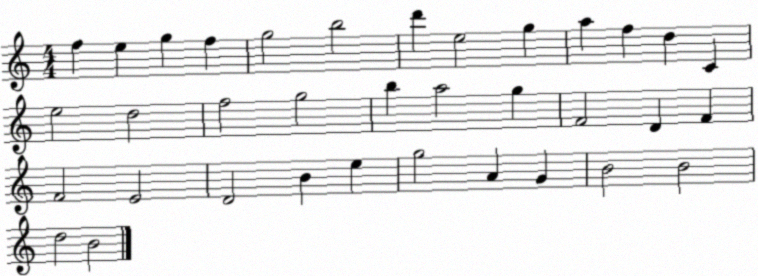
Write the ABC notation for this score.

X:1
T:
M:4/4
L:1/8
K:C
f2 e2 g2 f2 | g4 b4 | d'2 e4 g2 | a2 f2 d2 C2 |
e4 d4 | f4 g4 | b2 a4 g2 | F4 D2 F2 |
F4 E4 | D4 B2 e2 | g4 A2 G2 | B4 B4 |
d4 B4 |]